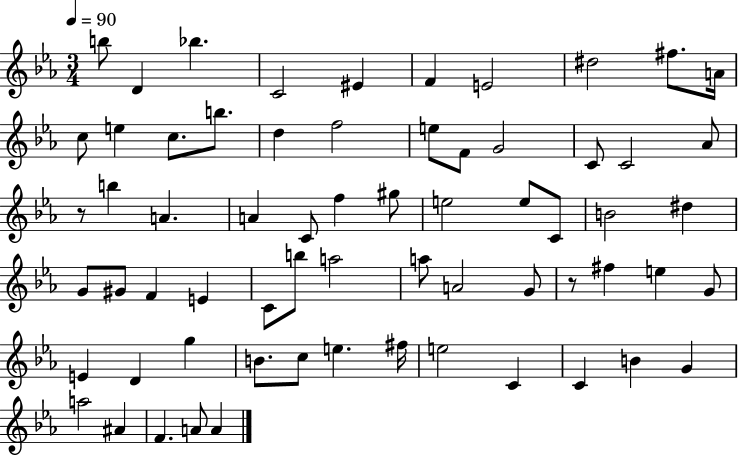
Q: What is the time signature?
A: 3/4